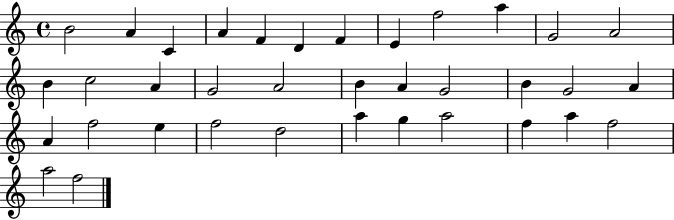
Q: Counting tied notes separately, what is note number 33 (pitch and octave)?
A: A5